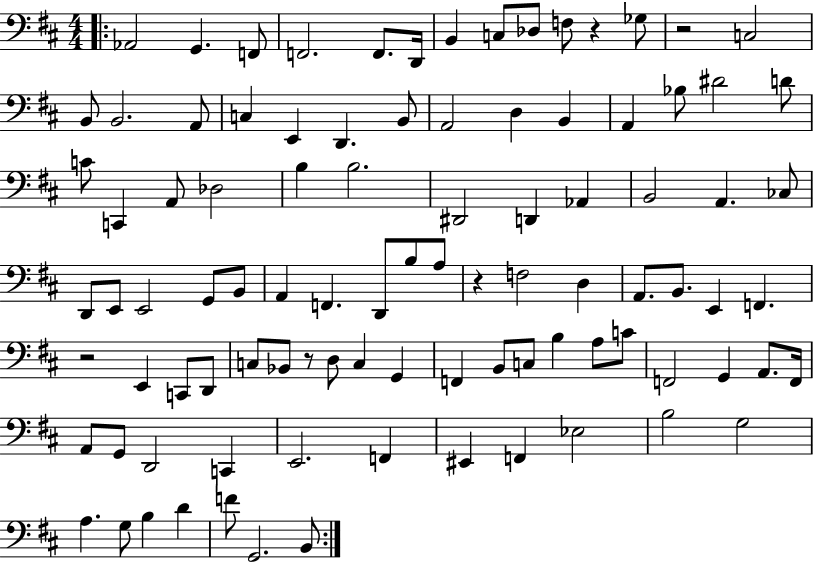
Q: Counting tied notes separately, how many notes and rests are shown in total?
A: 95